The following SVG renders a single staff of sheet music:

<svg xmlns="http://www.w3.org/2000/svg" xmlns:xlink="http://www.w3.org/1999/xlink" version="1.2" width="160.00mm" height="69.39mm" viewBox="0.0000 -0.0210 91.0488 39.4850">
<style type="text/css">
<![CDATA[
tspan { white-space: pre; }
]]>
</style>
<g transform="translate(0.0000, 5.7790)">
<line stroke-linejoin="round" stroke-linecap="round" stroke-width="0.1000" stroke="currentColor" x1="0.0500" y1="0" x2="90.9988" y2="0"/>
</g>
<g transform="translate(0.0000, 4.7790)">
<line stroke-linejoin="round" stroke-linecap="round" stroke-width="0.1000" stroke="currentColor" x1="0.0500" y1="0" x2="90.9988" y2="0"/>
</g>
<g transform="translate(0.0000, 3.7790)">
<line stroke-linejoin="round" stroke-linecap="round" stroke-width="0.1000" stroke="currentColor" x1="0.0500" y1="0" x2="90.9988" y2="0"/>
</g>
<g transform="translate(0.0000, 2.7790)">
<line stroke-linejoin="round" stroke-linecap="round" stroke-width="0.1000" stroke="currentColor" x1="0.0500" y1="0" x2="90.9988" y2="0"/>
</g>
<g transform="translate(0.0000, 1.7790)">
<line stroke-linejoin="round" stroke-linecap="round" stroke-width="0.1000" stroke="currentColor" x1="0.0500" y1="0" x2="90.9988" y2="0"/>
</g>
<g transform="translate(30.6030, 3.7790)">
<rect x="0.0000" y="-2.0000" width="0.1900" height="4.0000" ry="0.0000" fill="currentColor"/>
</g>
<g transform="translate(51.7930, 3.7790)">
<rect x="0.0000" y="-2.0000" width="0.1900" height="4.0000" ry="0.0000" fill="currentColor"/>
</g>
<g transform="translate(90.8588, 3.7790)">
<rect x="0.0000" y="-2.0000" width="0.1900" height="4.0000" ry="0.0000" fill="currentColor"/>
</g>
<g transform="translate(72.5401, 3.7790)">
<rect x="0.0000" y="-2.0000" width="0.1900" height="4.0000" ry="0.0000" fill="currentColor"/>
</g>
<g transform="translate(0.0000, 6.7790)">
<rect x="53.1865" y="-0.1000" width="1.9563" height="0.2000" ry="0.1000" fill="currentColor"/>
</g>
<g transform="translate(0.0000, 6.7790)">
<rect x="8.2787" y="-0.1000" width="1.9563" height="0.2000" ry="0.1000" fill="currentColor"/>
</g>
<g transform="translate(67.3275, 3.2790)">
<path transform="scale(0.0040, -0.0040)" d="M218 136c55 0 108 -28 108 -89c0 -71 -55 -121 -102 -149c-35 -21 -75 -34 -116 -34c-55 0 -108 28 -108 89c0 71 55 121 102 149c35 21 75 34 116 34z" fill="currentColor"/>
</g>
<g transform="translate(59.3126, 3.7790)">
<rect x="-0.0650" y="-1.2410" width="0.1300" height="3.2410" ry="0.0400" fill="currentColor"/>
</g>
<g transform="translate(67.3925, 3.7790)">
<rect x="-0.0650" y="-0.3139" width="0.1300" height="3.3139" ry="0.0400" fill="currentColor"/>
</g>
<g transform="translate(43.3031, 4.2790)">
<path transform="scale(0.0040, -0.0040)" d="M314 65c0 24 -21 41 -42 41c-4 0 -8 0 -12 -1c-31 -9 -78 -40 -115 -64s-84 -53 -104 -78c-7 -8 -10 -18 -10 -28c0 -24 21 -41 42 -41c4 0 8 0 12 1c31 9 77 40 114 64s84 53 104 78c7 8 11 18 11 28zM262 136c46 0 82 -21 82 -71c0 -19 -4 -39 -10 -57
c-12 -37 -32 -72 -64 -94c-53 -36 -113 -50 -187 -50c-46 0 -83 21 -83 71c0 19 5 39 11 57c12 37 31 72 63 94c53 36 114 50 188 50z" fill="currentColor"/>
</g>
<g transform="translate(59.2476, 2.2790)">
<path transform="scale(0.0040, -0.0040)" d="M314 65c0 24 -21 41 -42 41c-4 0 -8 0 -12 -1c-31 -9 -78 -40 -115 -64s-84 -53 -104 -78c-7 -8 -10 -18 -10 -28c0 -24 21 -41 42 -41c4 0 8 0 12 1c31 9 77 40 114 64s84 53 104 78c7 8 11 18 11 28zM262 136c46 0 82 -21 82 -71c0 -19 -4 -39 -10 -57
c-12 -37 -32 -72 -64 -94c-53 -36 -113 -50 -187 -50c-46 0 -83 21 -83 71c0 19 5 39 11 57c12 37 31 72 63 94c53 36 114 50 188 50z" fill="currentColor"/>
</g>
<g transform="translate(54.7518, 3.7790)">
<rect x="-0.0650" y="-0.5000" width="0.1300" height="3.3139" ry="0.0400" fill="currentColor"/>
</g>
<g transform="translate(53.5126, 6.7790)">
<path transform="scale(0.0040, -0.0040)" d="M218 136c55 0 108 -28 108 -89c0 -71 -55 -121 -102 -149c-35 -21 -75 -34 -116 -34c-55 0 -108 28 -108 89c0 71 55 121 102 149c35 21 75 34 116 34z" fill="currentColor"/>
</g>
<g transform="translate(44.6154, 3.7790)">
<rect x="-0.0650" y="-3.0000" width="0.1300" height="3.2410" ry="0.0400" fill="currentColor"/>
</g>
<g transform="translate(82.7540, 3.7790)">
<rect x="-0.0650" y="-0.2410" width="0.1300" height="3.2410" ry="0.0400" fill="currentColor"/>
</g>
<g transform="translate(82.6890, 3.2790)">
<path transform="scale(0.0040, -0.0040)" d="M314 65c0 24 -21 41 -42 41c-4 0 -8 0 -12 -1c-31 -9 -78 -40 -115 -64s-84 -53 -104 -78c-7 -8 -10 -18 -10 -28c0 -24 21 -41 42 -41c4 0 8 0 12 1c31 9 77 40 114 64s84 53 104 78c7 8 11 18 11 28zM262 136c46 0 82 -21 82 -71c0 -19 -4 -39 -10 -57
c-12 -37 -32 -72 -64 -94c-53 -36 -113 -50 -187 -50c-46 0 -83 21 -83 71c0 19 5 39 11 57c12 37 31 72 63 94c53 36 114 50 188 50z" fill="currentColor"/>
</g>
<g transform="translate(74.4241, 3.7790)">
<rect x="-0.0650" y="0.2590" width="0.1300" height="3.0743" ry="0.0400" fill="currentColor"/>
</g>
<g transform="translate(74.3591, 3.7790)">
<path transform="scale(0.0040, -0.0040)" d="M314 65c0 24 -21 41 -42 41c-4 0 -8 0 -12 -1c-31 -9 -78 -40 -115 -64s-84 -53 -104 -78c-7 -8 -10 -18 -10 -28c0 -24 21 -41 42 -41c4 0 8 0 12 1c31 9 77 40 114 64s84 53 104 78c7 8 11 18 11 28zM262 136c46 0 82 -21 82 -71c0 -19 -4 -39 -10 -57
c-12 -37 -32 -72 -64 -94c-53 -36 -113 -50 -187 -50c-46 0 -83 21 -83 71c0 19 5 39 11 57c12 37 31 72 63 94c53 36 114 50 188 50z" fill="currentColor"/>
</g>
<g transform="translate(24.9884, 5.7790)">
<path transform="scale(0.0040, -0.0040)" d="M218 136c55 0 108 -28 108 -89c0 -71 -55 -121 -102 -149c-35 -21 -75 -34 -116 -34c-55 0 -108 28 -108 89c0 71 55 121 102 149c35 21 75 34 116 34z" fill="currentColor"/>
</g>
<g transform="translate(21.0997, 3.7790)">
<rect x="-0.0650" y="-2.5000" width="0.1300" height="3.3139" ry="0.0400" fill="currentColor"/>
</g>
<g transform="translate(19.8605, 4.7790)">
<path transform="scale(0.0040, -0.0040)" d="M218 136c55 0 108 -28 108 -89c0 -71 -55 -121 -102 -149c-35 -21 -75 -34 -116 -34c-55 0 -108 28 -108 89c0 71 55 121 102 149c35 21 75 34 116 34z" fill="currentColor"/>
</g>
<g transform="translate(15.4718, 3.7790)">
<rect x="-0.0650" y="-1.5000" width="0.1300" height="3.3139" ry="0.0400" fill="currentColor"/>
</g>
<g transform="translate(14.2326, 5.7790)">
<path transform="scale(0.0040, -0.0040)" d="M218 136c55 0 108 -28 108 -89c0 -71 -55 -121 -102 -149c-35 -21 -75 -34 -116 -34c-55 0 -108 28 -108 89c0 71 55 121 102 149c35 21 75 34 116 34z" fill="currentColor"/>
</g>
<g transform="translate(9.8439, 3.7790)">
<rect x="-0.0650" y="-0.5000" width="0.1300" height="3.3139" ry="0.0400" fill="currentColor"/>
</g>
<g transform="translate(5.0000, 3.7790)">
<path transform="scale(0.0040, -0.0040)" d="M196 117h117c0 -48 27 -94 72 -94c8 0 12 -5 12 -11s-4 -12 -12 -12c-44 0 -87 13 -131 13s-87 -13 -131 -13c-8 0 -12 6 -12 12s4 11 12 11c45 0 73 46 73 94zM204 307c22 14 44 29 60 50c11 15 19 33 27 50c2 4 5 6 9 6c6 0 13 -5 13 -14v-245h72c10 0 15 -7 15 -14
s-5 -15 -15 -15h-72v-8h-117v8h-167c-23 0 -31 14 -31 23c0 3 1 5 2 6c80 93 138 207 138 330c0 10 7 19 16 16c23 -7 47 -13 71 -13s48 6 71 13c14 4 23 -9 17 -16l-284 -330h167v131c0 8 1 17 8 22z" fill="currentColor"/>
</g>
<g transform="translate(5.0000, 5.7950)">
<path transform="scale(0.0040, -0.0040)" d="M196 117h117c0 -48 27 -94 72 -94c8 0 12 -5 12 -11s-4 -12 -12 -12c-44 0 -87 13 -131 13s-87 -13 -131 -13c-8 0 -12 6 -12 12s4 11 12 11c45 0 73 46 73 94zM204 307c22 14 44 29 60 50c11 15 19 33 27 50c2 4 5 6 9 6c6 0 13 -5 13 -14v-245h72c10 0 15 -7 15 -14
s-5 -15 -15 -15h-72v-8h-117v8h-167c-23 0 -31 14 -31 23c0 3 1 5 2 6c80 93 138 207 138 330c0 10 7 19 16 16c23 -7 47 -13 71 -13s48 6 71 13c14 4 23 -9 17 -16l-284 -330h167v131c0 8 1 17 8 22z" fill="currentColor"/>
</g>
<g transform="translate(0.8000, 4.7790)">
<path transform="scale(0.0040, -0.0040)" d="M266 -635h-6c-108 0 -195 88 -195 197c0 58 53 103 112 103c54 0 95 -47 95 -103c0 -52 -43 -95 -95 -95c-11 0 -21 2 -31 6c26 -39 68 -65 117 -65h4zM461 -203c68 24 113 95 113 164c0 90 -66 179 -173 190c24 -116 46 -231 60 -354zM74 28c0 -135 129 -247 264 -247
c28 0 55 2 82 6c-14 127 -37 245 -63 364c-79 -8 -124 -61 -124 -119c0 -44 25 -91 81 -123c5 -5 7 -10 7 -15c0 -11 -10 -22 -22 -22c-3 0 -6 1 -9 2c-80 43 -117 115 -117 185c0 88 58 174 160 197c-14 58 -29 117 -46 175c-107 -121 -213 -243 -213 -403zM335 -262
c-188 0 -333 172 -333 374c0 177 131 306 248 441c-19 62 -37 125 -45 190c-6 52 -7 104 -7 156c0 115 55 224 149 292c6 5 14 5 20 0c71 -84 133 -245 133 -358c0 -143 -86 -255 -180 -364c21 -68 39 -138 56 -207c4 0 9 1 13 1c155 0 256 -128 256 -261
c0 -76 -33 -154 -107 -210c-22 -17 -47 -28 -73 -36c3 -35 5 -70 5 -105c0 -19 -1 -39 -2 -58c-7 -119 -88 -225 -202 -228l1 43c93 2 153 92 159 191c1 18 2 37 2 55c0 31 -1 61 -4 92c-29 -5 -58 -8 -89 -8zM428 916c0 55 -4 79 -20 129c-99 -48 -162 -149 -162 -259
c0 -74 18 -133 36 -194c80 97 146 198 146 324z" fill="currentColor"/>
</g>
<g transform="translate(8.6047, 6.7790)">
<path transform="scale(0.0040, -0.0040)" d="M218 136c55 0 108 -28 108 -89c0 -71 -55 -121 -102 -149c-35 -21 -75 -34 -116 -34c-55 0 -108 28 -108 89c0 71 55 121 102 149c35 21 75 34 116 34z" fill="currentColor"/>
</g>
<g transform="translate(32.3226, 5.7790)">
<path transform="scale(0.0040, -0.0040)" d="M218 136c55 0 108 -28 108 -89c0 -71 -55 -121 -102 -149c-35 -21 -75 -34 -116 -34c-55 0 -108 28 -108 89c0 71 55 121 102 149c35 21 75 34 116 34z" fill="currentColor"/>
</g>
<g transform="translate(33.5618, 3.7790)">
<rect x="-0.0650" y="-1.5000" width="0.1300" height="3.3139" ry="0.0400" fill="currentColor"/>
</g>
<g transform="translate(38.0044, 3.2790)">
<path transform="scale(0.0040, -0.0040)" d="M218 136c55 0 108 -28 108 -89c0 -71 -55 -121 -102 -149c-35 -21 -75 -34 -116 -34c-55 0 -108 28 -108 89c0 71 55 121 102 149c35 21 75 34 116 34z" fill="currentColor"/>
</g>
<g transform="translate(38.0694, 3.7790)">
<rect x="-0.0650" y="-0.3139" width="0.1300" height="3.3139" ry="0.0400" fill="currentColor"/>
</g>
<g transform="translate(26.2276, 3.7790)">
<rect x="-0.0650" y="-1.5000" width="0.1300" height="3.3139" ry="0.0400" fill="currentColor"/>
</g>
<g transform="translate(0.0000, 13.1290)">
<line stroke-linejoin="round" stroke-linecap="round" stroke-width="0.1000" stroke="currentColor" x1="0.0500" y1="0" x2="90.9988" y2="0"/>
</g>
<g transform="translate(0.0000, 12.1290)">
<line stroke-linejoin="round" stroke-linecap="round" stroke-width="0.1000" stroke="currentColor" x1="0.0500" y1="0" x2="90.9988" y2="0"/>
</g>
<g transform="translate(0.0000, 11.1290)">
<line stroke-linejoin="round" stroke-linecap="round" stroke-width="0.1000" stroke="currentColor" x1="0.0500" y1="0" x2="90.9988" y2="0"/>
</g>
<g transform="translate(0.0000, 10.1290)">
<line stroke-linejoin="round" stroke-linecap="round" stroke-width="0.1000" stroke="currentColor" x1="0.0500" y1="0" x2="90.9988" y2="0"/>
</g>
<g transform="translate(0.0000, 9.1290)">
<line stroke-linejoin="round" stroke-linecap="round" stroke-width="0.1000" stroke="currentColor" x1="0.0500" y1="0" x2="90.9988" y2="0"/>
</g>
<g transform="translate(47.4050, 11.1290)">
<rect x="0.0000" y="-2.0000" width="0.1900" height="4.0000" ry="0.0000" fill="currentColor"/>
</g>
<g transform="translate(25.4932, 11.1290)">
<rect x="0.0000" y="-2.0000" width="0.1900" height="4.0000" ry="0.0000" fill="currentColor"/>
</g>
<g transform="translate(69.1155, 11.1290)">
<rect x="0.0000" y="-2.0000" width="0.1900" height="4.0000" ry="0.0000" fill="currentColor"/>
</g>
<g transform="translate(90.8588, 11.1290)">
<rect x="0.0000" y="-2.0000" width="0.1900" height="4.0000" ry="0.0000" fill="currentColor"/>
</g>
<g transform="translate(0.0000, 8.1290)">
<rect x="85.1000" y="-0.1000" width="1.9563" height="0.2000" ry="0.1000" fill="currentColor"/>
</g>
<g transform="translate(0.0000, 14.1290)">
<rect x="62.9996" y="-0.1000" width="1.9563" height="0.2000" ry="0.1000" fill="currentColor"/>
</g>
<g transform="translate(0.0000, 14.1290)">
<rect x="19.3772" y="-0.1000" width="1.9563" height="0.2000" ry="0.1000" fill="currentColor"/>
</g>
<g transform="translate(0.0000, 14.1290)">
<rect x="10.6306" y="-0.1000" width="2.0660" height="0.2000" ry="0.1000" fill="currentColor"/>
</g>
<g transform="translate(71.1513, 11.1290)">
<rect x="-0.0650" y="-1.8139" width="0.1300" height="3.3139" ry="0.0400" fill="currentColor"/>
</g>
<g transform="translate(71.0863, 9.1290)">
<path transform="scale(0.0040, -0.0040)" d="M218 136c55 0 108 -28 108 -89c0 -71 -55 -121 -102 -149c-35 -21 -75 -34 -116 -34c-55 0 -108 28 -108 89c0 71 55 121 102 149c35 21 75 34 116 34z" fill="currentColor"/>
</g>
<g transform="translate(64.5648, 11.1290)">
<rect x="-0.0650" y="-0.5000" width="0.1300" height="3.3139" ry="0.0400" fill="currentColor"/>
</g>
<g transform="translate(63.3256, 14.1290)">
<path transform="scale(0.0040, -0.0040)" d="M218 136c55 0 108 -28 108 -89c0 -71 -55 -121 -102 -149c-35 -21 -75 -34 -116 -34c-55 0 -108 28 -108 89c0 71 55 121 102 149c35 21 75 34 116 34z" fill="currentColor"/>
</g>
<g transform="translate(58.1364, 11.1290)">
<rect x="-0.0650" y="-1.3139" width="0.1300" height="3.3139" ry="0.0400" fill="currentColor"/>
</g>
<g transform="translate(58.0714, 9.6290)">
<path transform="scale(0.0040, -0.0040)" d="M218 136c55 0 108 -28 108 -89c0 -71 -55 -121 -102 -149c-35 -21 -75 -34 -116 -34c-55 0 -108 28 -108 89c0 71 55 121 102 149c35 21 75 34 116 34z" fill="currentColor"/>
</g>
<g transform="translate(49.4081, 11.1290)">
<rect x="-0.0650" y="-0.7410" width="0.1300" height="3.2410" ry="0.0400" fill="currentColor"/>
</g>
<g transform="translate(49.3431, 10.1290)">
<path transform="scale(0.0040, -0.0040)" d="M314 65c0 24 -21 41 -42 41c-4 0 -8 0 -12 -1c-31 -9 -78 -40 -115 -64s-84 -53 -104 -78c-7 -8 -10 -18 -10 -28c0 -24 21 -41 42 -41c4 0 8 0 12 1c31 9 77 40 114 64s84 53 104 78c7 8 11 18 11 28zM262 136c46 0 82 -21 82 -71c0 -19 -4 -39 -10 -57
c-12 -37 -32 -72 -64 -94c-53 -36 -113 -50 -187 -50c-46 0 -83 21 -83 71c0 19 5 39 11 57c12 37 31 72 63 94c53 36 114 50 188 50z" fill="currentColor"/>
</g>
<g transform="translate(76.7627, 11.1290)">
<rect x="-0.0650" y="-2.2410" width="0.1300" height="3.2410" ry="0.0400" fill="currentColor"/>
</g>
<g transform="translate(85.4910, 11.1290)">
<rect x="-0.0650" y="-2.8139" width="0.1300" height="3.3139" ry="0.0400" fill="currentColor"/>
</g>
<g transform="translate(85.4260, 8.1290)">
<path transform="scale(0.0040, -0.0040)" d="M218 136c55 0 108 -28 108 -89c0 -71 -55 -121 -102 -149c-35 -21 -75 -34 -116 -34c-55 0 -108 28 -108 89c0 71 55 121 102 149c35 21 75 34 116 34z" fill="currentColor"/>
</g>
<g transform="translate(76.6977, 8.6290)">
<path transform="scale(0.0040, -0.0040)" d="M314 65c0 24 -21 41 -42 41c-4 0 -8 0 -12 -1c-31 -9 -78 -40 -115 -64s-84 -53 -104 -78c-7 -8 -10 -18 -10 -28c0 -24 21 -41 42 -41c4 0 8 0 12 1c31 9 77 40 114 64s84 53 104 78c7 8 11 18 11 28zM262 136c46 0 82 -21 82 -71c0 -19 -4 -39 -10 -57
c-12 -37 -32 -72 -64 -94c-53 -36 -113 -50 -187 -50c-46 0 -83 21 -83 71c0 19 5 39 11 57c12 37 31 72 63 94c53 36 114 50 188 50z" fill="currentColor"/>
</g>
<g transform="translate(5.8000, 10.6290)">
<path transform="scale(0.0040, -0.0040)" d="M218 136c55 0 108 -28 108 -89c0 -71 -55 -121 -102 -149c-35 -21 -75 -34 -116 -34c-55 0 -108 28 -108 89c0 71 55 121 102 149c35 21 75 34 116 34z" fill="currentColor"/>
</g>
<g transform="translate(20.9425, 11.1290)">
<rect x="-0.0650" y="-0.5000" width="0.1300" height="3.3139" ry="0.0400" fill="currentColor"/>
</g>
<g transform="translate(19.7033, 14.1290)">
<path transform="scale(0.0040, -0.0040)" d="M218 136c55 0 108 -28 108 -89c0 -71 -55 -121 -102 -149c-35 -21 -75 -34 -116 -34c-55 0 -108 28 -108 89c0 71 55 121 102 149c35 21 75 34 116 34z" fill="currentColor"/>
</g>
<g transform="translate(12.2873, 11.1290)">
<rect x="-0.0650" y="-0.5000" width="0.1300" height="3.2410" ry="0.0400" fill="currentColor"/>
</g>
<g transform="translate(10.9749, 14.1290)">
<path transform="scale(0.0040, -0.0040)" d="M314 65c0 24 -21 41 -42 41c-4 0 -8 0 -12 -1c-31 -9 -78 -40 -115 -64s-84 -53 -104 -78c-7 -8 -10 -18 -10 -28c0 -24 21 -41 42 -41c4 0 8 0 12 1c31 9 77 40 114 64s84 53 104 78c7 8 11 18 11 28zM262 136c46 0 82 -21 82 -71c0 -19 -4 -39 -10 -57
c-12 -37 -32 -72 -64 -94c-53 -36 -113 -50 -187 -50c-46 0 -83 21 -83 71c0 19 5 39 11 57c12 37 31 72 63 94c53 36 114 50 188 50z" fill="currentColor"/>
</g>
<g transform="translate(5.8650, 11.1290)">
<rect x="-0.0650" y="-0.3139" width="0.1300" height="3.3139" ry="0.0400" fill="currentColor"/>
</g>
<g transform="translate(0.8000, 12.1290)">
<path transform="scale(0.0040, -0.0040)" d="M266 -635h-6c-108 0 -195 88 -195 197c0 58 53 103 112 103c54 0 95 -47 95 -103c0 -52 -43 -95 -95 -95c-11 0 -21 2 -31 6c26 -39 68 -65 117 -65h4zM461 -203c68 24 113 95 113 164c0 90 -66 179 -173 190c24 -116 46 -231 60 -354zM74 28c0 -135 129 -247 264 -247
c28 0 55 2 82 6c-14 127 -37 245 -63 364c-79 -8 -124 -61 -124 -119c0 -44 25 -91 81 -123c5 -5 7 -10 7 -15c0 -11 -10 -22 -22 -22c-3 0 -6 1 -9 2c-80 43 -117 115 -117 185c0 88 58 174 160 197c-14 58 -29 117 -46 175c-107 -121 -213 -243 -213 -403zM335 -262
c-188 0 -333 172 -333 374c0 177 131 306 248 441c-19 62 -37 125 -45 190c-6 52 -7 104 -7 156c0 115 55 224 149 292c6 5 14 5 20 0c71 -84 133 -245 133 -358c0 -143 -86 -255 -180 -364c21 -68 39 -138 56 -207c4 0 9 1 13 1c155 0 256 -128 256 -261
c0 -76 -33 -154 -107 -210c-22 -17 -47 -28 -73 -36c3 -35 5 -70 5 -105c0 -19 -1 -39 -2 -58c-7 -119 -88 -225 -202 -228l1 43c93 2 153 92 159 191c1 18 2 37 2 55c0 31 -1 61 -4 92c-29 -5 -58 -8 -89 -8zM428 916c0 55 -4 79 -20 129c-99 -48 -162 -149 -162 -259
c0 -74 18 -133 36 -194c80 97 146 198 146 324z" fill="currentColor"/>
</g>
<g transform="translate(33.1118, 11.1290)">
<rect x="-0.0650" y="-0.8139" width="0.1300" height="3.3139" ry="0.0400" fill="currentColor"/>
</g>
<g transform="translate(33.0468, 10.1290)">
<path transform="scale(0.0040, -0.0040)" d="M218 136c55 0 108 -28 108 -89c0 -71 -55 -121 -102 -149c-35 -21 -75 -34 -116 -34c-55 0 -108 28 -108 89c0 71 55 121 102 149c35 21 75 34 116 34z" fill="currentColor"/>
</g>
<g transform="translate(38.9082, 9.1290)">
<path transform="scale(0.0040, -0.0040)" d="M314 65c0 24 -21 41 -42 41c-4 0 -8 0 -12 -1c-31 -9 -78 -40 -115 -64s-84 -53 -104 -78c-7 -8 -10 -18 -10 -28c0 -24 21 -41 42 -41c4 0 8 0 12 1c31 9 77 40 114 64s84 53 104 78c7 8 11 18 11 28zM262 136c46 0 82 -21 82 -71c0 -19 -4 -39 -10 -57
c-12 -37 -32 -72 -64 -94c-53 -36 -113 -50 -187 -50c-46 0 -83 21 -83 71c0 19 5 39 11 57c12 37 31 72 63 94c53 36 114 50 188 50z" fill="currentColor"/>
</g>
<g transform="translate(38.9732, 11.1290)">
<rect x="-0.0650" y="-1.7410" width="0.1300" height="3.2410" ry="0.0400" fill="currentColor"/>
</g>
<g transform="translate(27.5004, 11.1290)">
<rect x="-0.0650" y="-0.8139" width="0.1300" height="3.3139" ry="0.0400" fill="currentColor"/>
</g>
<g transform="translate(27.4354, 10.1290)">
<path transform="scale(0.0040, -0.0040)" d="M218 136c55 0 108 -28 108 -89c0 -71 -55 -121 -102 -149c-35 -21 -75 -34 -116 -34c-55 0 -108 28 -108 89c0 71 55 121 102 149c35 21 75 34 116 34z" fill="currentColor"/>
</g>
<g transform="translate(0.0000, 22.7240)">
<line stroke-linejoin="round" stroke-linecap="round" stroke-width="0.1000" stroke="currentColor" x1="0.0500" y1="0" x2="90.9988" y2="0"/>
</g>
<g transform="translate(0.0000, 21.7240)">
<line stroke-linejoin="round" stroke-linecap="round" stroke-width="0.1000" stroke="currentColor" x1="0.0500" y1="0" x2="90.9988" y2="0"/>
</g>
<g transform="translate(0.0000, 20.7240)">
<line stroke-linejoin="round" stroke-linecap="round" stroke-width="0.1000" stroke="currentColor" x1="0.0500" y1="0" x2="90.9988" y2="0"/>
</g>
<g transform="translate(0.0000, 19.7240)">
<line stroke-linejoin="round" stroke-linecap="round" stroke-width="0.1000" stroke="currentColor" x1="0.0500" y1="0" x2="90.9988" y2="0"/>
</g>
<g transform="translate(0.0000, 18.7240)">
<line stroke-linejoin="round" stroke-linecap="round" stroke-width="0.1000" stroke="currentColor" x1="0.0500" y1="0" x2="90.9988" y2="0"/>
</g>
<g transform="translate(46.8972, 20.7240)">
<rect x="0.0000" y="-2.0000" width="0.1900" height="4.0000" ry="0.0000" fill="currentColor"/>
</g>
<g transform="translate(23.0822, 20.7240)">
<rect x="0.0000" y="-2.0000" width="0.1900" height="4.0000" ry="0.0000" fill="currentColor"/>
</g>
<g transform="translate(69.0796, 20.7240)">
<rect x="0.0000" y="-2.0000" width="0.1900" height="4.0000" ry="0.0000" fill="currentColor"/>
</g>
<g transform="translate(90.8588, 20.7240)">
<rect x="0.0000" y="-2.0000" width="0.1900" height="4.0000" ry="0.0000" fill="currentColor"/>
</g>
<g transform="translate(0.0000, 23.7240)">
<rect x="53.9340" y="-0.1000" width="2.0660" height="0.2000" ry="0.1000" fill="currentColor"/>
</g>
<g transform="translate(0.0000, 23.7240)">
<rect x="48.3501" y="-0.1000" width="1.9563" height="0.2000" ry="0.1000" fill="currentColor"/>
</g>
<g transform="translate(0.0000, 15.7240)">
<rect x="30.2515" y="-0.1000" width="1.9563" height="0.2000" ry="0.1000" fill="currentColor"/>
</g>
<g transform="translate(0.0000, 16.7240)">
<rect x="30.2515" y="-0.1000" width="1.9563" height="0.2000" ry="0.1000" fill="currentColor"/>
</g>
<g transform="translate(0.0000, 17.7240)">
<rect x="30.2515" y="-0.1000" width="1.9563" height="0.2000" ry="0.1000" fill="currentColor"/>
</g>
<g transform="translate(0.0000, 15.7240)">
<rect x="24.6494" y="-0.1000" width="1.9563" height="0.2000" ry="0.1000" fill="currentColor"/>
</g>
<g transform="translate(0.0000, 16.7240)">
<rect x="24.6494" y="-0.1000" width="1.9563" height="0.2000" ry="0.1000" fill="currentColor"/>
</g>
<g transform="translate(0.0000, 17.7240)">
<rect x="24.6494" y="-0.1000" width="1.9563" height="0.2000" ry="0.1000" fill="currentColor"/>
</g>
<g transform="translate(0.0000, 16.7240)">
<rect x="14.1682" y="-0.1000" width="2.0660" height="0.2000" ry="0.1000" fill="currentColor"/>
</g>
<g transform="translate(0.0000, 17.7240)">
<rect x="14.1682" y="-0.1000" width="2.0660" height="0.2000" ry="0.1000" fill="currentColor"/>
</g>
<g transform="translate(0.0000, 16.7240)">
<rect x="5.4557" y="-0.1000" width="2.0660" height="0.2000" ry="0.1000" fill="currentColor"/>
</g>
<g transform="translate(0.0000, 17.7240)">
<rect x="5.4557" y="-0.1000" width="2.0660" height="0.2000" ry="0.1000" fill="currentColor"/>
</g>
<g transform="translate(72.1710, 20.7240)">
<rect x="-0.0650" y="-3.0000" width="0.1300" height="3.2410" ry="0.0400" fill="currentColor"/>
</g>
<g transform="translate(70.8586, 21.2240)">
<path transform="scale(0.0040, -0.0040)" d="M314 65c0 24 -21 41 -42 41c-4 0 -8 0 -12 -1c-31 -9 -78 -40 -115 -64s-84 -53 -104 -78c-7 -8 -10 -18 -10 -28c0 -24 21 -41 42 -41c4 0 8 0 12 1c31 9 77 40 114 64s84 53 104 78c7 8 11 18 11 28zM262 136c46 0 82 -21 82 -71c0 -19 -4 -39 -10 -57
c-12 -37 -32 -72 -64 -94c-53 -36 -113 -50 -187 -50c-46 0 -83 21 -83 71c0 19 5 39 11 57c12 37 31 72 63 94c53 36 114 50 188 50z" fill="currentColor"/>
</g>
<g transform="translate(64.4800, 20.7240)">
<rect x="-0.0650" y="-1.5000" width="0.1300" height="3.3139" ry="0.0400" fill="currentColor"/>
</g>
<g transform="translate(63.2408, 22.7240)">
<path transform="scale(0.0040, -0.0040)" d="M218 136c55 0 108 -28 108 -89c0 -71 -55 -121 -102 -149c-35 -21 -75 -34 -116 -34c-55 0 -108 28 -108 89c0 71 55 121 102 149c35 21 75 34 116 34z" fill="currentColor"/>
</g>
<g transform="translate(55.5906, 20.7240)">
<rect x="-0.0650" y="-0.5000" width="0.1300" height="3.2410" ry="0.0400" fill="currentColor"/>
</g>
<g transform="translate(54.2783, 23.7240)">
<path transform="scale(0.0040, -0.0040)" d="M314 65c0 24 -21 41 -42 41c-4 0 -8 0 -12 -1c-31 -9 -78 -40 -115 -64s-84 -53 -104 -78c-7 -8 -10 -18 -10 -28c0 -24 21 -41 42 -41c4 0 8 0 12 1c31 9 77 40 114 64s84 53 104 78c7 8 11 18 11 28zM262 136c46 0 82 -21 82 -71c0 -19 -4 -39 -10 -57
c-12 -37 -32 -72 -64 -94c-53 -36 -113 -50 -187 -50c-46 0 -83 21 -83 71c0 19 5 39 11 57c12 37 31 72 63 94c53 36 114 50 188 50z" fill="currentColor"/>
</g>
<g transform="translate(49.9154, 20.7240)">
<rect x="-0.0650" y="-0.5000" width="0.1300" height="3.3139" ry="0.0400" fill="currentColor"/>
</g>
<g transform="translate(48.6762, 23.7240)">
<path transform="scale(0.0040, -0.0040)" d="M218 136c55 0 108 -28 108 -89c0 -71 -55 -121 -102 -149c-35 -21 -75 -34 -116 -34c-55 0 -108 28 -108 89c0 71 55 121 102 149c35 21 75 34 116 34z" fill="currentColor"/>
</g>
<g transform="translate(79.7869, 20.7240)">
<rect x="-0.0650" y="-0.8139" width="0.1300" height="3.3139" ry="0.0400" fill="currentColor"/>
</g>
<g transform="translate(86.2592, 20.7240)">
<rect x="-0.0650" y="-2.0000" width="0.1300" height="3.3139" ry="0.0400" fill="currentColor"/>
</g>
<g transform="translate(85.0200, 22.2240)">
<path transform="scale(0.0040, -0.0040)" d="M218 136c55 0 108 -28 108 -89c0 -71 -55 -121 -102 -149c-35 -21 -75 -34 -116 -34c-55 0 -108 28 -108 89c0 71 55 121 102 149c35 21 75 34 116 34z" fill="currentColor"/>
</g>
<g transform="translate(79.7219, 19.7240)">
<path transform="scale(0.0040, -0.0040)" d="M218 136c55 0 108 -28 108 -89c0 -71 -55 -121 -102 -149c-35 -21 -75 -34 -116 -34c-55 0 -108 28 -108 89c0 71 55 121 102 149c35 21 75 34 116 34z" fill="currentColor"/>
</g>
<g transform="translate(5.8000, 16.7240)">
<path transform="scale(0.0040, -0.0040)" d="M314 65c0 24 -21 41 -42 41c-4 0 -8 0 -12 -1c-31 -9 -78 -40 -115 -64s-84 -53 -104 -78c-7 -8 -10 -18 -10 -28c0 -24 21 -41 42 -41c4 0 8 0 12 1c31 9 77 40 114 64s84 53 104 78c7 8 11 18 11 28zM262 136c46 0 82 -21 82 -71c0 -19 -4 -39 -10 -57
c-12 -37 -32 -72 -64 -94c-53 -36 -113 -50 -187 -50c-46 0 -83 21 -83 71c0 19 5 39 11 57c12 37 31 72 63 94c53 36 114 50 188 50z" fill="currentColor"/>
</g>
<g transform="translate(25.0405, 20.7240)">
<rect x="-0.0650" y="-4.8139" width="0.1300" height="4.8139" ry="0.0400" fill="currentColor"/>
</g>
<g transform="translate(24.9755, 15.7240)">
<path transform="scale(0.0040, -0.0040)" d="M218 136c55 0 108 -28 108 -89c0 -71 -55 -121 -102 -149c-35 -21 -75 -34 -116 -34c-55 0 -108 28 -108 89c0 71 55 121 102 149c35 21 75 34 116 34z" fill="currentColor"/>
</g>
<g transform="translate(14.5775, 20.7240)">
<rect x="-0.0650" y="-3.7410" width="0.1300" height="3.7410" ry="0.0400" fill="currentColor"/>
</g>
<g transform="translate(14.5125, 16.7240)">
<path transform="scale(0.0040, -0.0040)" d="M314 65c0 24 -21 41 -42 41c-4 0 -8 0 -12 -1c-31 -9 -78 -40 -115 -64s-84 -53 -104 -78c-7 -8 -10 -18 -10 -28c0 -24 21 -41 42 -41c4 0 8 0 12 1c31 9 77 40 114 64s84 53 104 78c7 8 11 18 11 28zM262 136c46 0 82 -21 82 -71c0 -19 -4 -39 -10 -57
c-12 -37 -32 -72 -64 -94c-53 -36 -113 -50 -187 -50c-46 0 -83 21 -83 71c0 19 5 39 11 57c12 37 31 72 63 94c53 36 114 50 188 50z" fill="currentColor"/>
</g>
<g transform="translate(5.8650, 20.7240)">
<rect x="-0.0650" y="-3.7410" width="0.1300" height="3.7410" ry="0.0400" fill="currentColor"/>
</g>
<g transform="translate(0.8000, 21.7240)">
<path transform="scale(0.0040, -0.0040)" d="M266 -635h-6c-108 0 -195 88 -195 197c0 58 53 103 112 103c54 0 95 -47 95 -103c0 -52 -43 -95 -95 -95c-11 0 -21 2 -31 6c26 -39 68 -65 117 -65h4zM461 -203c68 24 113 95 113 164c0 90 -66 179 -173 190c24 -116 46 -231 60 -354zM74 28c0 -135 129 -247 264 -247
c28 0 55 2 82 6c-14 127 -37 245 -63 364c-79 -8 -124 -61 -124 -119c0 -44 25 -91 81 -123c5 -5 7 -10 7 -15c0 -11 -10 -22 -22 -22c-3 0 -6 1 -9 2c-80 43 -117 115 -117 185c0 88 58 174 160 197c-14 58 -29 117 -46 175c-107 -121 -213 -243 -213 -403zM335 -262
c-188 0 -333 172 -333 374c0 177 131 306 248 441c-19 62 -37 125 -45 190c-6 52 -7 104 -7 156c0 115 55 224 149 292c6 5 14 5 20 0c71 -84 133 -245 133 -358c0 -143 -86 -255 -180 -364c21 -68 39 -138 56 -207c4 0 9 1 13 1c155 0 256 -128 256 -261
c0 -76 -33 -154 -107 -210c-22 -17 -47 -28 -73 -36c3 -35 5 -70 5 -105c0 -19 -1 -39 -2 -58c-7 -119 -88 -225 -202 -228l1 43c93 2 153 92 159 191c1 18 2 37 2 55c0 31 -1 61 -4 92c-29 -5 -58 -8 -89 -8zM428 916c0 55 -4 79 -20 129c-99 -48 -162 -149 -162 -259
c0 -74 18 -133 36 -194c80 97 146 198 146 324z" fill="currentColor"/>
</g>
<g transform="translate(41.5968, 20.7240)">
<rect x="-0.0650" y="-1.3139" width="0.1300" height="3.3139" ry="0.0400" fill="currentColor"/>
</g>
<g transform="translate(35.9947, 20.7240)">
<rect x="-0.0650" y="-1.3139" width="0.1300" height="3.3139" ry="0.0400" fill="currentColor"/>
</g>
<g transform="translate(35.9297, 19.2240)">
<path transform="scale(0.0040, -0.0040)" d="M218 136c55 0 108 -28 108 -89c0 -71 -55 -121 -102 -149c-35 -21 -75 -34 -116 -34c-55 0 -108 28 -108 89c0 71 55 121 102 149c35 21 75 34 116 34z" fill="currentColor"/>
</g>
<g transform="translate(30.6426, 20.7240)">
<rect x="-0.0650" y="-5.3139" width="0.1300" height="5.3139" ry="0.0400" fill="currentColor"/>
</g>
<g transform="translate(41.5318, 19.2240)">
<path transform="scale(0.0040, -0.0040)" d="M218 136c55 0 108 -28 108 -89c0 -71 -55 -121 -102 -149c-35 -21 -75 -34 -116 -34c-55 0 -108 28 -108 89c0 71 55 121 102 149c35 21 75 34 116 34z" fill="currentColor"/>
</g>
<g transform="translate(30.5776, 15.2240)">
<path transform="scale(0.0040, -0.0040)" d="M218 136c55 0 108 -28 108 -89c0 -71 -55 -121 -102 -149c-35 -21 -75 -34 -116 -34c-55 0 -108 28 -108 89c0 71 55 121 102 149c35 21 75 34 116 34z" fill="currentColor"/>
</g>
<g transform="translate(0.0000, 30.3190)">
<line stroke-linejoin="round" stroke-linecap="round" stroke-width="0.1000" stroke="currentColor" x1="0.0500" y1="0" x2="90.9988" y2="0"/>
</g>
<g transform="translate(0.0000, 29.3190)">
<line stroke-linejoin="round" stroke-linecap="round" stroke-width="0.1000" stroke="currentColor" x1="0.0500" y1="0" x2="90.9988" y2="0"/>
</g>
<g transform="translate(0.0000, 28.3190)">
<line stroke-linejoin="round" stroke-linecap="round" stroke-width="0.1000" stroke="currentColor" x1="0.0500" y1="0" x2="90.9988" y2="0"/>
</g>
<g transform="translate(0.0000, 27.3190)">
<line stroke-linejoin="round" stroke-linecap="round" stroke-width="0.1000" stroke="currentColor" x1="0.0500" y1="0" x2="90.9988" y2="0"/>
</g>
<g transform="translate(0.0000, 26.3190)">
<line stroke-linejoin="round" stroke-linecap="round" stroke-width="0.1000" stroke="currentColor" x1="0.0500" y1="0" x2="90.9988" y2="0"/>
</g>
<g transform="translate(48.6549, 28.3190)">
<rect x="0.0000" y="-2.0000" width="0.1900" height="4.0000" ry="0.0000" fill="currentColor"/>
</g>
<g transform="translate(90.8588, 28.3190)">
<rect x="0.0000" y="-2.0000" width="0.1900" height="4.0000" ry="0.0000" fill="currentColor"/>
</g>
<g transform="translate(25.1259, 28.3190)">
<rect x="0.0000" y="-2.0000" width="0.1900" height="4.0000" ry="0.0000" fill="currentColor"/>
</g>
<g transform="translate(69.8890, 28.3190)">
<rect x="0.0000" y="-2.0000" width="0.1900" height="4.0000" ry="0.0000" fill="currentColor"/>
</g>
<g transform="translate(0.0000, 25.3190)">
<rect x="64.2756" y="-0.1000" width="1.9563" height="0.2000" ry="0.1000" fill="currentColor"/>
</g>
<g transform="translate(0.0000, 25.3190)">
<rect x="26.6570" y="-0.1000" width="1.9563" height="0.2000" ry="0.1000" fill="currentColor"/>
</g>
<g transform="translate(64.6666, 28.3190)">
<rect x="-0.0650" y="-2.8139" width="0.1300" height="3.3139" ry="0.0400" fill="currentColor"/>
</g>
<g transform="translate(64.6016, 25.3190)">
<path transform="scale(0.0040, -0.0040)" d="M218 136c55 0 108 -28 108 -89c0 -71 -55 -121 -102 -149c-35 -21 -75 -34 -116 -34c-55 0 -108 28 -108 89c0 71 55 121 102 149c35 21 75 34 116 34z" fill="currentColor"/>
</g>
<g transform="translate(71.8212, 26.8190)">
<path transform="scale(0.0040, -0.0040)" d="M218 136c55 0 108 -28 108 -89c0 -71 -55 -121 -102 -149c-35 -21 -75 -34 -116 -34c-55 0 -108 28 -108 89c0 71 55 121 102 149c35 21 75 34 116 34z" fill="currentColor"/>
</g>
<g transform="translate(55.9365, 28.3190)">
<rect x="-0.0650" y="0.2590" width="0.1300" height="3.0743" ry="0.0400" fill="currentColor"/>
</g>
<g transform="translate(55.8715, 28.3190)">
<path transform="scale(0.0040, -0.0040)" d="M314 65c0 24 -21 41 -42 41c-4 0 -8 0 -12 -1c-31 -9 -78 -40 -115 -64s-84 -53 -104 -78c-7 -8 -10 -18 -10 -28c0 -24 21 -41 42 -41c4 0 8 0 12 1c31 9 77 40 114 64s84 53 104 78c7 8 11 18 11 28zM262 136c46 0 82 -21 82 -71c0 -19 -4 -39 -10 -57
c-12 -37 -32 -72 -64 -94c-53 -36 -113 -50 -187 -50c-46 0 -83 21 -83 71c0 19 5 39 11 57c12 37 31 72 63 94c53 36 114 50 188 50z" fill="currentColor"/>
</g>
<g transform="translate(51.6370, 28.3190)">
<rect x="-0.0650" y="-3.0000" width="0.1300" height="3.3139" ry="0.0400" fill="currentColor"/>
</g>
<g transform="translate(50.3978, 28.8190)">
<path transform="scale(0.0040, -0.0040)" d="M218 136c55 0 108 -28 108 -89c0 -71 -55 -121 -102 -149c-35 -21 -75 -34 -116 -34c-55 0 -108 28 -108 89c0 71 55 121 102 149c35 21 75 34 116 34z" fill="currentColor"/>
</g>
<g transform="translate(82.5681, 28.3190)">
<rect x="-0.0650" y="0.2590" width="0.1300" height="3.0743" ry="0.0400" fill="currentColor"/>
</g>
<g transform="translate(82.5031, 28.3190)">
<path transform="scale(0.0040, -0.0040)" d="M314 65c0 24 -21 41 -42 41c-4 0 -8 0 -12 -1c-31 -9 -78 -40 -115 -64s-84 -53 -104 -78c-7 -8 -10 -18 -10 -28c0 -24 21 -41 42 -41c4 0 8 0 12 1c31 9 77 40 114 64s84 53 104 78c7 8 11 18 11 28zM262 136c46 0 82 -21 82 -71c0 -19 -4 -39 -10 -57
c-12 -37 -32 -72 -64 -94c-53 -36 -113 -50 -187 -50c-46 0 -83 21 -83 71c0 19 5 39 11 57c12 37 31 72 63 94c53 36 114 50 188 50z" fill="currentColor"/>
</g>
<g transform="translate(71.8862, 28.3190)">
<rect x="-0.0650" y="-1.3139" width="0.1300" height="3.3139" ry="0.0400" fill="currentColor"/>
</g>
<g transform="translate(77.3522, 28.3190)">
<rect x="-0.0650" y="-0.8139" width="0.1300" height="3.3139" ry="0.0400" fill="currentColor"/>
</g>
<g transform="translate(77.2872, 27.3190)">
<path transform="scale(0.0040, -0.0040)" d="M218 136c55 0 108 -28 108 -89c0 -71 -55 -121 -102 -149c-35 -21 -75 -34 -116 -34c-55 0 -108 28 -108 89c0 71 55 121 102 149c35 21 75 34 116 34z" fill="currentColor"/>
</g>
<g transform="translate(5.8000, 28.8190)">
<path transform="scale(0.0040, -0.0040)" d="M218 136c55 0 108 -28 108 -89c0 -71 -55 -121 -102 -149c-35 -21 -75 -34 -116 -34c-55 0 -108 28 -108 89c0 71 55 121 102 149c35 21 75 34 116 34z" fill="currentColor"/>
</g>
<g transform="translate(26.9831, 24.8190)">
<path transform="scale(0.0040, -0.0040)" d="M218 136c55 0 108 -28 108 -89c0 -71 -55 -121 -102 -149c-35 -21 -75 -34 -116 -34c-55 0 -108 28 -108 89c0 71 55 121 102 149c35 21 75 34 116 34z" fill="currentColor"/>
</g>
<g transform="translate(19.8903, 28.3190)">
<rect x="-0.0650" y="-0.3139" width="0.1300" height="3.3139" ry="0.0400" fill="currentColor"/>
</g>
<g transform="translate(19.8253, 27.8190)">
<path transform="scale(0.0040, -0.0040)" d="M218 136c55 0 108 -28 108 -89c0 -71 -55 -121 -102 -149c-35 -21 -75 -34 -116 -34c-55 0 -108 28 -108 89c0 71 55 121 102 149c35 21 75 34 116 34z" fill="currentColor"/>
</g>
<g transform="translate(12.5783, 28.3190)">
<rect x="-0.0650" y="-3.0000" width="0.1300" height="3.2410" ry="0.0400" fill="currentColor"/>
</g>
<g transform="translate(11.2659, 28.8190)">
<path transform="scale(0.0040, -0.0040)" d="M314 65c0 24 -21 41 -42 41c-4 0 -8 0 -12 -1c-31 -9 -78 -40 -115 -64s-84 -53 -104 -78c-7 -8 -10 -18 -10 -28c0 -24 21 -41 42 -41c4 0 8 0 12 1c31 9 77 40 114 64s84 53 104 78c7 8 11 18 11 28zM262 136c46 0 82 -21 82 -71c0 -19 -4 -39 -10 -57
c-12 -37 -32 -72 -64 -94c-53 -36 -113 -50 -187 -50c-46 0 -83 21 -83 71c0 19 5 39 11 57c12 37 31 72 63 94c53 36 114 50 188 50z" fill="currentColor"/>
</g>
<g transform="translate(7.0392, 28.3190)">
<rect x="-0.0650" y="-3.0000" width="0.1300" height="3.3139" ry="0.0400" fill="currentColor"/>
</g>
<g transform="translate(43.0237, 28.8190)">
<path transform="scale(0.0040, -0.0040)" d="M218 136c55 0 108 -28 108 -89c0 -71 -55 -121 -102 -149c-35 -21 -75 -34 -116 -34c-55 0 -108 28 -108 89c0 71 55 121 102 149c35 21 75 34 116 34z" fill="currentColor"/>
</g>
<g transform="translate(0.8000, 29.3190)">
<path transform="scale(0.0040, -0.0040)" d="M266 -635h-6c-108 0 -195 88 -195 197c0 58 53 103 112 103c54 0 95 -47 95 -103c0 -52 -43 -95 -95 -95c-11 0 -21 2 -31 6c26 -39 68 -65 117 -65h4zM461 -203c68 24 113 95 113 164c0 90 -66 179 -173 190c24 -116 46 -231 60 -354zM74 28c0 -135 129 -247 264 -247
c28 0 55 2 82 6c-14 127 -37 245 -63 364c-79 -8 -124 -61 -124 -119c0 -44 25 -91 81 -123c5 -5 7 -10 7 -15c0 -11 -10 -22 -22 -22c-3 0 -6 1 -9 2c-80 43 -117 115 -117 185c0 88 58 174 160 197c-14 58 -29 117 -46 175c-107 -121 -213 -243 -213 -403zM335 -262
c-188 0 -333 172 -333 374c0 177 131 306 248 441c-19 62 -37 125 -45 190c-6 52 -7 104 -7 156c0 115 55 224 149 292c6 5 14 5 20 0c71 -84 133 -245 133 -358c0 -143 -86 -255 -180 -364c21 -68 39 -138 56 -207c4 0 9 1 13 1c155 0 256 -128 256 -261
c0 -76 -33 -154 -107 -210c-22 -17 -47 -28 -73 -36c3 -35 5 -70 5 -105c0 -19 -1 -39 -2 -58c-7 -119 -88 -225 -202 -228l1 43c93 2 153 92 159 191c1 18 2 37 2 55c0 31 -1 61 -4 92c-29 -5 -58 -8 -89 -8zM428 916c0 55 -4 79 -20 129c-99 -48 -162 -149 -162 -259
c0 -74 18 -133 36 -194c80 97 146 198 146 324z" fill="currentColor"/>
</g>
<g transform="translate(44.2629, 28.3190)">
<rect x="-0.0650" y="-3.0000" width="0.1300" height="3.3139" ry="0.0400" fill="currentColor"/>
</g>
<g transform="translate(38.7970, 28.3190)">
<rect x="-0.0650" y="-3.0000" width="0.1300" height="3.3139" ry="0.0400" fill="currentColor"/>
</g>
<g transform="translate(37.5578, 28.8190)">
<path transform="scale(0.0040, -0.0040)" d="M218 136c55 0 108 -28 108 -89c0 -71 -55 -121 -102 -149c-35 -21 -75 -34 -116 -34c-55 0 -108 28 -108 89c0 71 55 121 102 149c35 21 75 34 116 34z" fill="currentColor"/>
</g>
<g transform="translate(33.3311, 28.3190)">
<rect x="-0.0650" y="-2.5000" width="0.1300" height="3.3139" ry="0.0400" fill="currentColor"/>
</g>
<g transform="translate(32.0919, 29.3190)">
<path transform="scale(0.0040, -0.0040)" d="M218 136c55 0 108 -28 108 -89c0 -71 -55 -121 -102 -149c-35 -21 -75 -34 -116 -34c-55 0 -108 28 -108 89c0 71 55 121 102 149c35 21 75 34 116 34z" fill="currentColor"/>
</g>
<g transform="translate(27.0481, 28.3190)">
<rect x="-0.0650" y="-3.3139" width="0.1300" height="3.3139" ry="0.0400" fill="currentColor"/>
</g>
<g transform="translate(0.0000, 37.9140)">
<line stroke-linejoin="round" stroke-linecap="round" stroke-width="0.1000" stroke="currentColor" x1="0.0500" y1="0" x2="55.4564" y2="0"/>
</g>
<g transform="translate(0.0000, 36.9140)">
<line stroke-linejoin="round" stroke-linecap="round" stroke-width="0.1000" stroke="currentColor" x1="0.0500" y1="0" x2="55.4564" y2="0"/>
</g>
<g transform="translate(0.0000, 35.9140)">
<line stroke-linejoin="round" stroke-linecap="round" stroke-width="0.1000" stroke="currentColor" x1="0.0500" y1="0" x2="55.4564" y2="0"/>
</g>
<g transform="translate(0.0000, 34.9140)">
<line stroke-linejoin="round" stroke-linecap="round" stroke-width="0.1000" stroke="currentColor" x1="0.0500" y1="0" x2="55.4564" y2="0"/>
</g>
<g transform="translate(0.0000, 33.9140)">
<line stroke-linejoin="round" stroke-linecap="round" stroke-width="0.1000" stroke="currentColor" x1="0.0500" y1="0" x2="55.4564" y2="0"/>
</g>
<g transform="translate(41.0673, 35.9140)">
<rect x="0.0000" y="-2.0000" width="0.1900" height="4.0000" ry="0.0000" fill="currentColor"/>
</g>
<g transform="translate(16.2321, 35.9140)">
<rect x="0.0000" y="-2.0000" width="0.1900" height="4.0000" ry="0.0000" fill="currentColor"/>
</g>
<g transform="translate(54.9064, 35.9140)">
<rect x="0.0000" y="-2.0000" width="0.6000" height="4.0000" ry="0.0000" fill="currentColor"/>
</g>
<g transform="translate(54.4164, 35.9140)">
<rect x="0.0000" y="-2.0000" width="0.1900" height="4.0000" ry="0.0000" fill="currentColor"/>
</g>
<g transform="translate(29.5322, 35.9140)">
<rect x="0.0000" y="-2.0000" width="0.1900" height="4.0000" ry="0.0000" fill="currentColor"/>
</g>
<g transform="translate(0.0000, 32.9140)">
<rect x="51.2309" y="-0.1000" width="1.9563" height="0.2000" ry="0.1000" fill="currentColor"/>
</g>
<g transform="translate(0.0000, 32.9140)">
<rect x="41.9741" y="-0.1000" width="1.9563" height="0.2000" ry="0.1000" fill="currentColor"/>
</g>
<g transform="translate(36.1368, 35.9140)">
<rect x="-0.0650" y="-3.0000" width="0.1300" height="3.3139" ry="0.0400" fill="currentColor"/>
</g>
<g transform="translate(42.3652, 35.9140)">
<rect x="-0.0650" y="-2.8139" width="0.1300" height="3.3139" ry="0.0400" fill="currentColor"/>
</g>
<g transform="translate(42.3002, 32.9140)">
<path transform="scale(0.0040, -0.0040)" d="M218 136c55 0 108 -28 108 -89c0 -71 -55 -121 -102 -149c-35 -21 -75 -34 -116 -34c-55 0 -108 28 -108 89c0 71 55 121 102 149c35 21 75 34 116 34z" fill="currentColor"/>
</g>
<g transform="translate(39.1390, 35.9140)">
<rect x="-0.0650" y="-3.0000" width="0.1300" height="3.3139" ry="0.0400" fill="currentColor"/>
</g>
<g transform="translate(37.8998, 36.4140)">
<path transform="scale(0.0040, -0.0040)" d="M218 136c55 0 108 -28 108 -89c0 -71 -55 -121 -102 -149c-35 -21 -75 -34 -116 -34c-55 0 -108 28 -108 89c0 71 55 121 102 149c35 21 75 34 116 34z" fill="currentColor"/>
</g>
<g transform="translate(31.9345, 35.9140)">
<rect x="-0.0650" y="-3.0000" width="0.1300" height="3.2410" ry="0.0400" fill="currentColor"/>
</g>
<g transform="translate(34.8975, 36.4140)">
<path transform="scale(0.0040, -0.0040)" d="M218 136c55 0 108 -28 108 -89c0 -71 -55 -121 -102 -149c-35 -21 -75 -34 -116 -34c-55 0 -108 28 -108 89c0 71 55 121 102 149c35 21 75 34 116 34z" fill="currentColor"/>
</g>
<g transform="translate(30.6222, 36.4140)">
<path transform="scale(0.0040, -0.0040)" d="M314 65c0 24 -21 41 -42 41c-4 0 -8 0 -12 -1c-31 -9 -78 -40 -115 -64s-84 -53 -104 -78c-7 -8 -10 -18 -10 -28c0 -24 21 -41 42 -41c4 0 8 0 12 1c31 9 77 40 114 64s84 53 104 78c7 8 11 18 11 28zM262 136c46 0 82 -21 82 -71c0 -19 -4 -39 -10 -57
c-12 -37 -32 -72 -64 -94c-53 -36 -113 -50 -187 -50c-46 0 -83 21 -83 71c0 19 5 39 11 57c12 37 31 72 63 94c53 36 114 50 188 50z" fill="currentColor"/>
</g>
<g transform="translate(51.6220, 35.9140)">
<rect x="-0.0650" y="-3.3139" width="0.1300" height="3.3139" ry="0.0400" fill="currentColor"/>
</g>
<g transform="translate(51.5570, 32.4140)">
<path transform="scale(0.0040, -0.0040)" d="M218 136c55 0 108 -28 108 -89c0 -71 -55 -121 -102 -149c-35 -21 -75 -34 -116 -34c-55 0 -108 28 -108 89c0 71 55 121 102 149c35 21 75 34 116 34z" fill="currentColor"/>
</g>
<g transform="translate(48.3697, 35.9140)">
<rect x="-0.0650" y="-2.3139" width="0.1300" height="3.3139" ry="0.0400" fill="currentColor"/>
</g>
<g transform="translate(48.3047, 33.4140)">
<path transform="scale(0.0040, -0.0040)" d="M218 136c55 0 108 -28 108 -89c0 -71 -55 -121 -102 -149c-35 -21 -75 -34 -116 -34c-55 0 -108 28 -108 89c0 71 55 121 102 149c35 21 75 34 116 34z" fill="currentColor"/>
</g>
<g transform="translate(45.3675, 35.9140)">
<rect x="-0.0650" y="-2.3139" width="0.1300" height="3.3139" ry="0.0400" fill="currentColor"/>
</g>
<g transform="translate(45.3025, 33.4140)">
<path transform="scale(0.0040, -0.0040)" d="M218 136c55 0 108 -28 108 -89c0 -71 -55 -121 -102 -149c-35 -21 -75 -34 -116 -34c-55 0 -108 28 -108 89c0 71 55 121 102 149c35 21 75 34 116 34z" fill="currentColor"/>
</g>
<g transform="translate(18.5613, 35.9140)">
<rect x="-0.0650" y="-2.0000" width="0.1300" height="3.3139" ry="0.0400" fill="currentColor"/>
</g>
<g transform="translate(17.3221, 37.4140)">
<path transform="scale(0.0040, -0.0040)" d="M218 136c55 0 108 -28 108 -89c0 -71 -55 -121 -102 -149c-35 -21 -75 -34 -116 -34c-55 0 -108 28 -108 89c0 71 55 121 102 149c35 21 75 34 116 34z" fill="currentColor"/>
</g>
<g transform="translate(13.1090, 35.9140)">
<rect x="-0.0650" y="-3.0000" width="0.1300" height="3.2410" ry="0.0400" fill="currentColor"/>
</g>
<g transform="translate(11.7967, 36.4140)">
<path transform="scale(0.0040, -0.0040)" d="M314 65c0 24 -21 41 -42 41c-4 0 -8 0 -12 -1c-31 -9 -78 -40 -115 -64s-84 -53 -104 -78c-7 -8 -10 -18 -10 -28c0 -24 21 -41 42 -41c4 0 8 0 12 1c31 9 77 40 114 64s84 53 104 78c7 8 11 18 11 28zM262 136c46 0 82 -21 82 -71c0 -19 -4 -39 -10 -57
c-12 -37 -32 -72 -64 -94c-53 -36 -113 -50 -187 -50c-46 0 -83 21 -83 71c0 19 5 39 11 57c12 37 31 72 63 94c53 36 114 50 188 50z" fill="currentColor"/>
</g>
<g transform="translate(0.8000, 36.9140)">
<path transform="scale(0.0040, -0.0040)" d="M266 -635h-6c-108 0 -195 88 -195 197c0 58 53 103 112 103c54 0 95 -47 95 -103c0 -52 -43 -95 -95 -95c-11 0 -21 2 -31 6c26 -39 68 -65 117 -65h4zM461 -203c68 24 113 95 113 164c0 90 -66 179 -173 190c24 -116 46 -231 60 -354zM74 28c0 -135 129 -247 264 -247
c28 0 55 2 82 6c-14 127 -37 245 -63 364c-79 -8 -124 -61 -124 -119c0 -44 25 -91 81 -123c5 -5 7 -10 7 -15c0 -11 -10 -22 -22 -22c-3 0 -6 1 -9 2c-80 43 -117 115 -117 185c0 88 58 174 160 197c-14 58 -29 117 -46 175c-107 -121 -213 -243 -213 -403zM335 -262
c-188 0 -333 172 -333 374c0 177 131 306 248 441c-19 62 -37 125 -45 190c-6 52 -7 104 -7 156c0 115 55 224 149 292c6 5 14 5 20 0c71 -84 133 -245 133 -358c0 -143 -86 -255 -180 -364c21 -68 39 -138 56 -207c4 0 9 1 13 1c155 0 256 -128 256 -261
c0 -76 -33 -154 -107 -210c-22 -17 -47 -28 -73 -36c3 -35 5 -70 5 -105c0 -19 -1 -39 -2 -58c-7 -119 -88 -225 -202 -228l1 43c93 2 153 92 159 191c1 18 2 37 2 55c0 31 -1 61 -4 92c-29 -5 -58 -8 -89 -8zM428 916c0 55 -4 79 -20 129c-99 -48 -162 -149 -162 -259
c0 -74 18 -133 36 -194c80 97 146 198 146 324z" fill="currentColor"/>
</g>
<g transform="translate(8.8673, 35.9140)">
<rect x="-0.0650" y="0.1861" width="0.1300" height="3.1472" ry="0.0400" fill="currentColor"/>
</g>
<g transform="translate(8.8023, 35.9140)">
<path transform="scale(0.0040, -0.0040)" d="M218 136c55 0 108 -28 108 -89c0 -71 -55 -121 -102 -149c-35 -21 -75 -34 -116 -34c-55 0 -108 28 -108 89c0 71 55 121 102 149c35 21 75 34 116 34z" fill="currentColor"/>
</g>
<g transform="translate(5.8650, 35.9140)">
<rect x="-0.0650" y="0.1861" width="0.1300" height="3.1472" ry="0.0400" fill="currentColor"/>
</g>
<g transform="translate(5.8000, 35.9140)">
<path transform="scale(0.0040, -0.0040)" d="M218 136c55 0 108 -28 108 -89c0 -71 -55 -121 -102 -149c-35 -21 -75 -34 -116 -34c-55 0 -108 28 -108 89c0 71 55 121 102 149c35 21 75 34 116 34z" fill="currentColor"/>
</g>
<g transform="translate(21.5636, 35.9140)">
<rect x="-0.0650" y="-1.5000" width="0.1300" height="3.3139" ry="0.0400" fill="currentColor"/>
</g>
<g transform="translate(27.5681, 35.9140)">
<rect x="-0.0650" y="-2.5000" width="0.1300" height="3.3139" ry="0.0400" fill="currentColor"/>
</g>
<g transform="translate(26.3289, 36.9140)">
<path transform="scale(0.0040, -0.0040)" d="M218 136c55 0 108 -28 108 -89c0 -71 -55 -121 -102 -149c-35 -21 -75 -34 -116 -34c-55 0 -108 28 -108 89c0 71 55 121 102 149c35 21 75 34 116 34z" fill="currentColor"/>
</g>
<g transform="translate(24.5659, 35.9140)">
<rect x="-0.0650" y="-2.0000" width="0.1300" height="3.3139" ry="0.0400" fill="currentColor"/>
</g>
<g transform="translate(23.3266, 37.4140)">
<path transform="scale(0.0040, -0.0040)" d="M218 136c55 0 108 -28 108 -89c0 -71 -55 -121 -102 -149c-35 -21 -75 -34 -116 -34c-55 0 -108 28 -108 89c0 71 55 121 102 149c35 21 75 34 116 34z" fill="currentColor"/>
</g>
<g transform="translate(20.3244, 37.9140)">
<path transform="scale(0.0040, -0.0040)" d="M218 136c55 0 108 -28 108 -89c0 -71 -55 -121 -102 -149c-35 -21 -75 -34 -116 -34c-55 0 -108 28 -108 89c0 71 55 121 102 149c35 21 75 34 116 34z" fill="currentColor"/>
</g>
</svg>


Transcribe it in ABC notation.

X:1
T:
M:4/4
L:1/8
K:C
C2 E2 G2 E2 | E2 c2 A4 | C2 e4 c2 | B4 c4 |
c2 C4 C2 | d2 d2 f4 | d4 e2 C2 | f2 g4 a2 |
c'4 c'4 | e'2 f'2 e2 e2 | C2 C4 E2 | A4 d2 F2 |
A2 A4 c2 | b2 G2 A2 A2 | A2 B4 a2 | e2 d2 B4 |
B2 B2 A4 | F2 E2 F2 G2 | A4 A2 A2 | a2 g2 g2 b2 |]